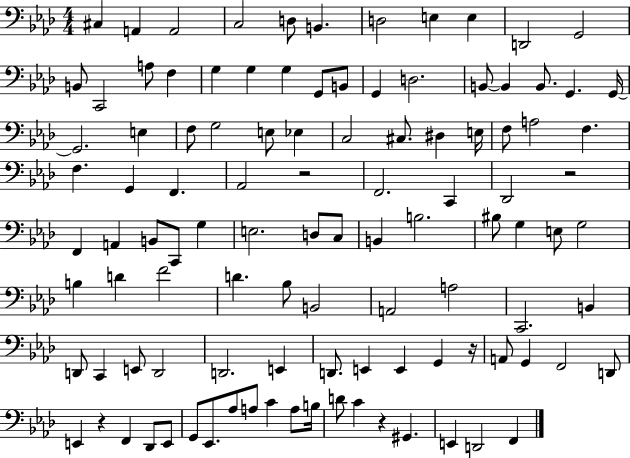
{
  \clef bass
  \numericTimeSignature
  \time 4/4
  \key aes \major
  cis4 a,4 a,2 | c2 d8 b,4. | d2 e4 e4 | d,2 g,2 | \break b,8 c,2 a8 f4 | g4 g4 g4 g,8 b,8 | g,4 d2. | b,8~ b,4 b,8. g,4. g,16~ | \break g,2. e4 | f8 g2 e8 ees4 | c2 cis8. dis4 e16 | f8 a2 f4. | \break f4. g,4 f,4. | aes,2 r2 | f,2. c,4 | des,2 r2 | \break f,4 a,4 b,8 c,8 g4 | e2. d8 c8 | b,4 b2. | bis8 g4 e8 g2 | \break b4 d'4 f'2 | d'4. bes8 b,2 | a,2 a2 | c,2. b,4 | \break d,8 c,4 e,8 d,2 | d,2. e,4 | d,8. e,4 e,4 g,4 r16 | a,8 g,4 f,2 d,8 | \break e,4 r4 f,4 des,8 e,8 | g,8 ees,8. aes8 a8 c'4 a8 b16 | d'8 c'4 r4 gis,4. | e,4 d,2 f,4 | \break \bar "|."
}